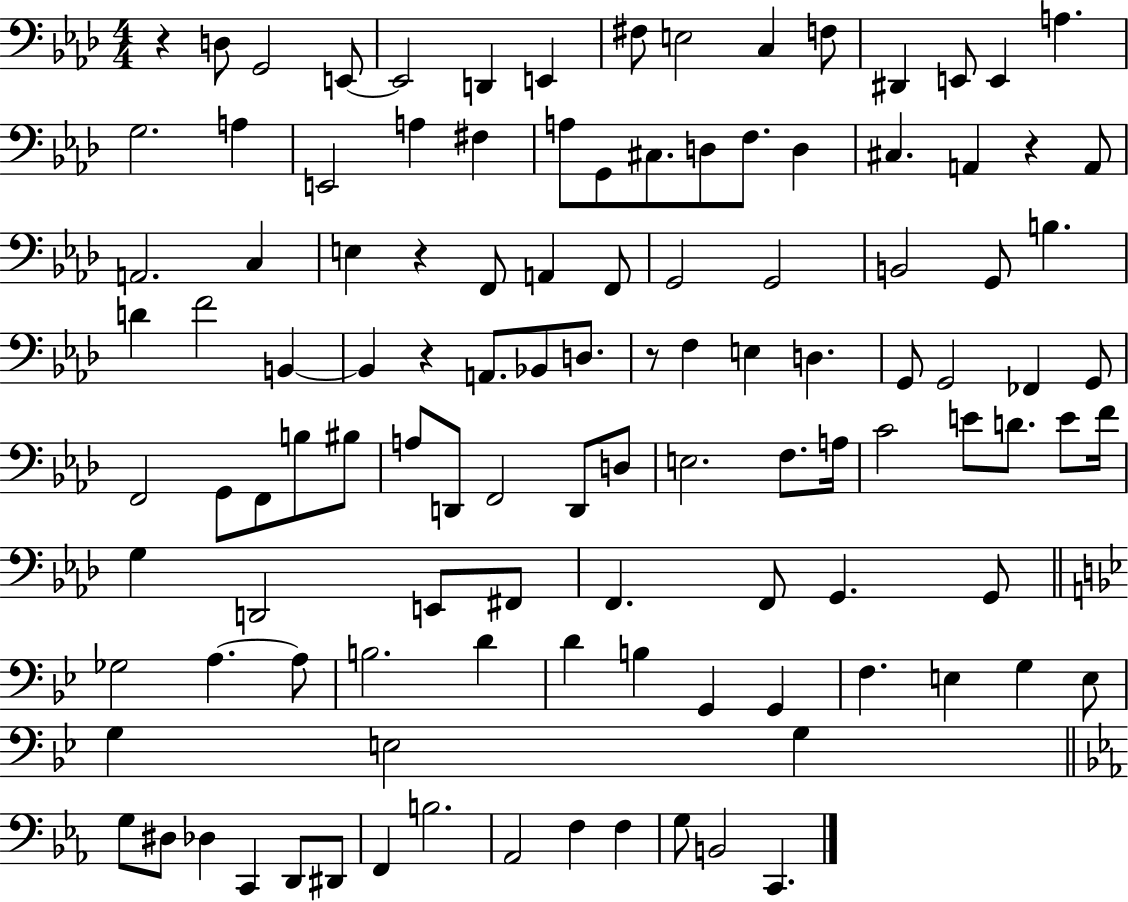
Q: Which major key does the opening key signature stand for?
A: Ab major